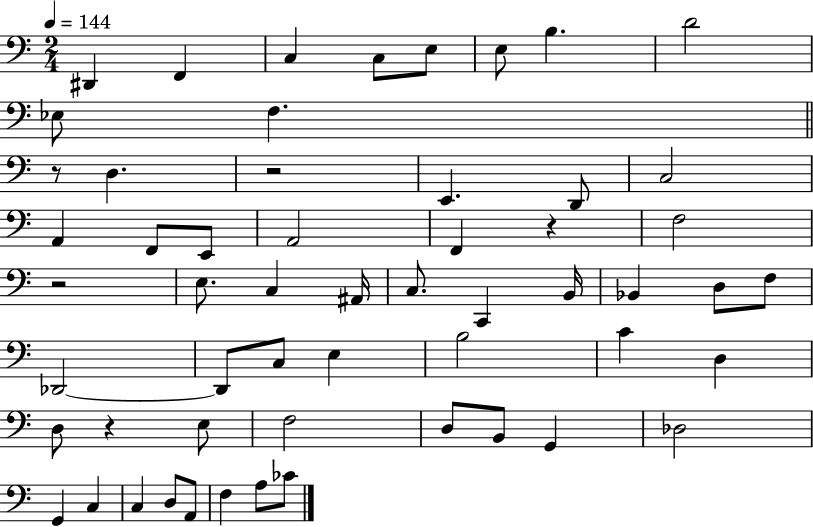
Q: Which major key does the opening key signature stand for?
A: C major